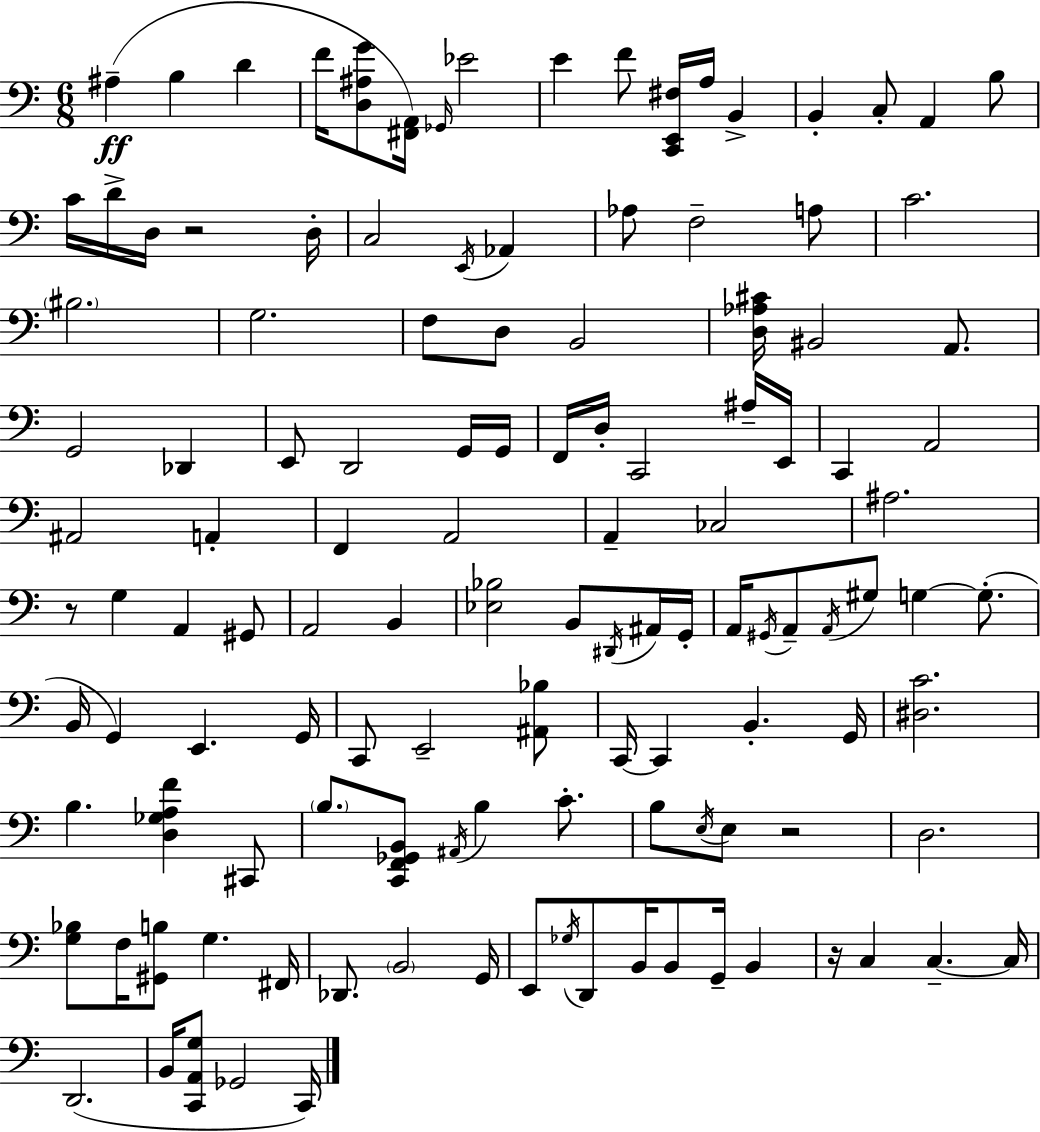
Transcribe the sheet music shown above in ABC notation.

X:1
T:
M:6/8
L:1/8
K:Am clef=bass
(!ff!!tenuto!^A,2 B,2 D2 | F/2 [D,^A,G] [^F,,=A,,]/2) {_G,,/2} _E4 | E2 F [C,,E,,^F,]/2 A,/2 !accent!B,,2 | .B,,2 .C, A,,2 B, |
C/2 !accent!D/2 D,/2 z4 .D,/2 | C,4 {/E,,/2} _A,,2 | _A, !tenuto!F,4 =A, | C6 |
^B,6 | G,6 | F, D, B,,4 | [D,_A,^C]/2 ^B,,4 =A,,3/2 |
G,,4 _D,,2 | E,, D,,4 G,,/2 G,,/2 | F,,/2 .D,/2 C,,4 !tenuto!^A,/2 E,,/2 | C,,2 A,,4 |
^A,,4 .=A,,2 | F,,2 A,,4 | !tenuto!A,,2 _C,4 | ^A,6 |
z G,2 A,,2 ^G,, | A,,4 B,,2 | [_E,_B,]4 =B,, {/^D,,/2} ^A,,/2 .G,,/2 | A,,/2 {/^G,,/2} !tenuto!A,, {/A,,/2} ^G, =G,2- (.=G,3/2 |
B,,/2 G,,2) E,,3 G,,/2 | C,, !tenuto!E,,4 [^A,,_B,] | C,,/2- C,,2 .B,,3 G,,/2 | [^D,C]6 |
B,3 [D,_G,A,F]2 ^C,, | B,3/2 [C,,F,,_G,,B,,] {/^A,,/2} B,2 .C3/2 | B, {/E,/2} E, z4 | D,6 |
[G,_B,] F,/2 [^G,,=B,] =G,3 ^F,,/2 | _D,,3/2 B,,4 G,,/2 | E,, {/_G,/2} D,, B,,/2 B,, !tenuto!=G,,/2 B,,2 | z/2 C,2 !tenuto!C,3- C,/2 |
(D,,6 | B,,/2 [C,,A,,G,] _G,,4 C,,/2) |]